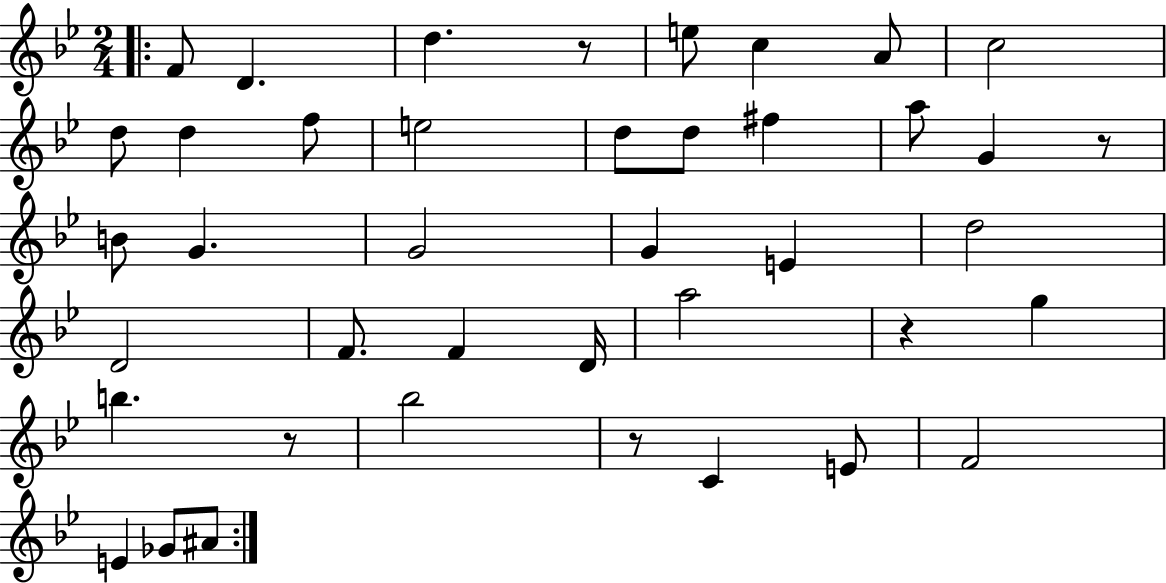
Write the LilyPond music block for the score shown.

{
  \clef treble
  \numericTimeSignature
  \time 2/4
  \key bes \major
  \repeat volta 2 { \bar ".|:" f'8 d'4. | d''4. r8 | e''8 c''4 a'8 | c''2 | \break d''8 d''4 f''8 | e''2 | d''8 d''8 fis''4 | a''8 g'4 r8 | \break b'8 g'4. | g'2 | g'4 e'4 | d''2 | \break d'2 | f'8. f'4 d'16 | a''2 | r4 g''4 | \break b''4. r8 | bes''2 | r8 c'4 e'8 | f'2 | \break e'4 ges'8 ais'8 | }
}